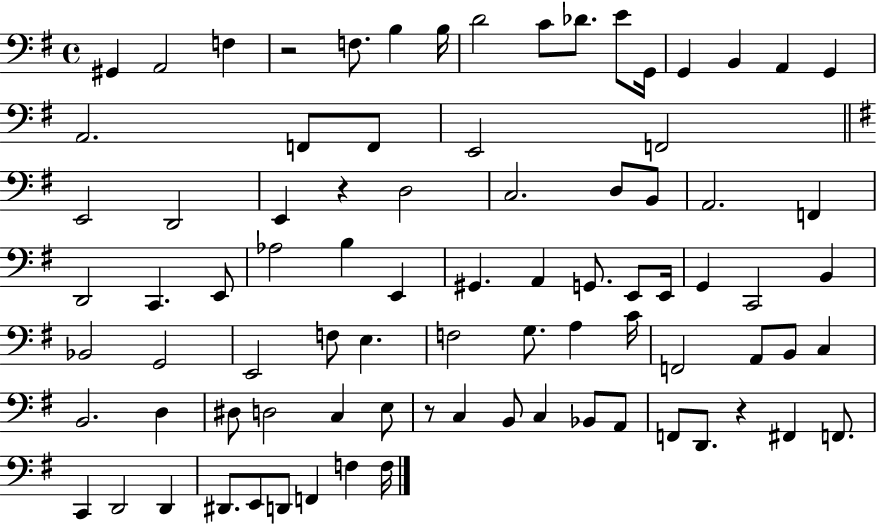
G#2/q A2/h F3/q R/h F3/e. B3/q B3/s D4/h C4/e Db4/e. E4/e G2/s G2/q B2/q A2/q G2/q A2/h. F2/e F2/e E2/h F2/h E2/h D2/h E2/q R/q D3/h C3/h. D3/e B2/e A2/h. F2/q D2/h C2/q. E2/e Ab3/h B3/q E2/q G#2/q. A2/q G2/e. E2/e E2/s G2/q C2/h B2/q Bb2/h G2/h E2/h F3/e E3/q. F3/h G3/e. A3/q C4/s F2/h A2/e B2/e C3/q B2/h. D3/q D#3/e D3/h C3/q E3/e R/e C3/q B2/e C3/q Bb2/e A2/e F2/e D2/e. R/q F#2/q F2/e. C2/q D2/h D2/q D#2/e. E2/e D2/e F2/q F3/q F3/s